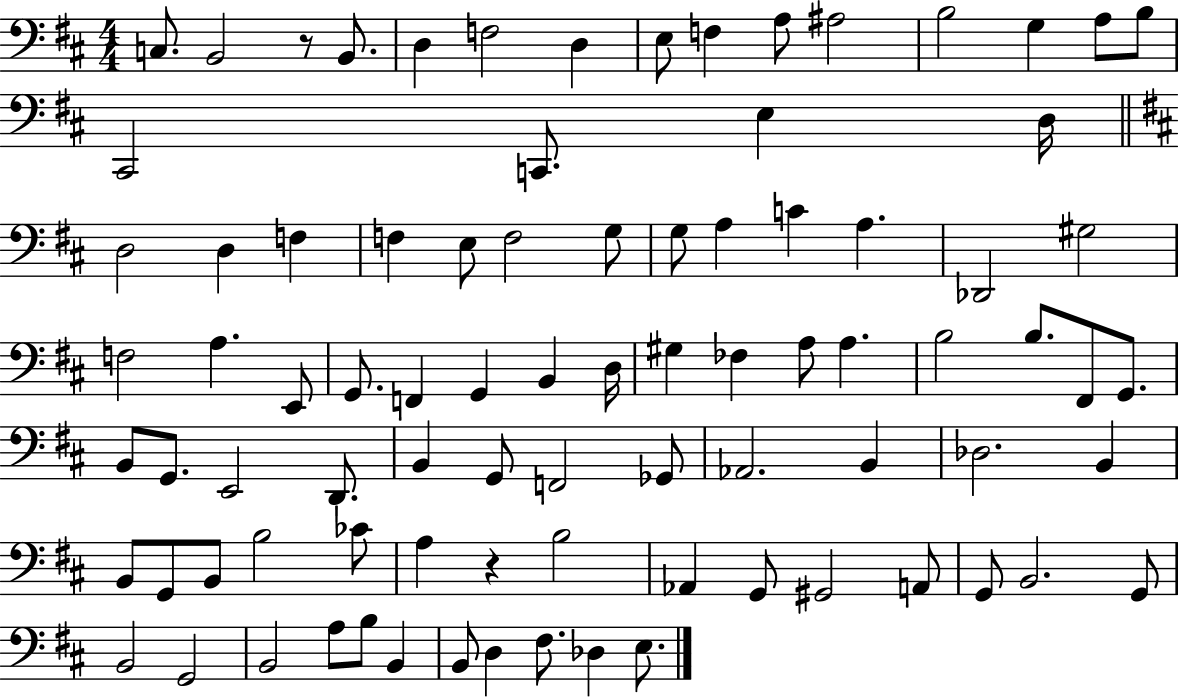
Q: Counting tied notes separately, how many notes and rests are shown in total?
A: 86